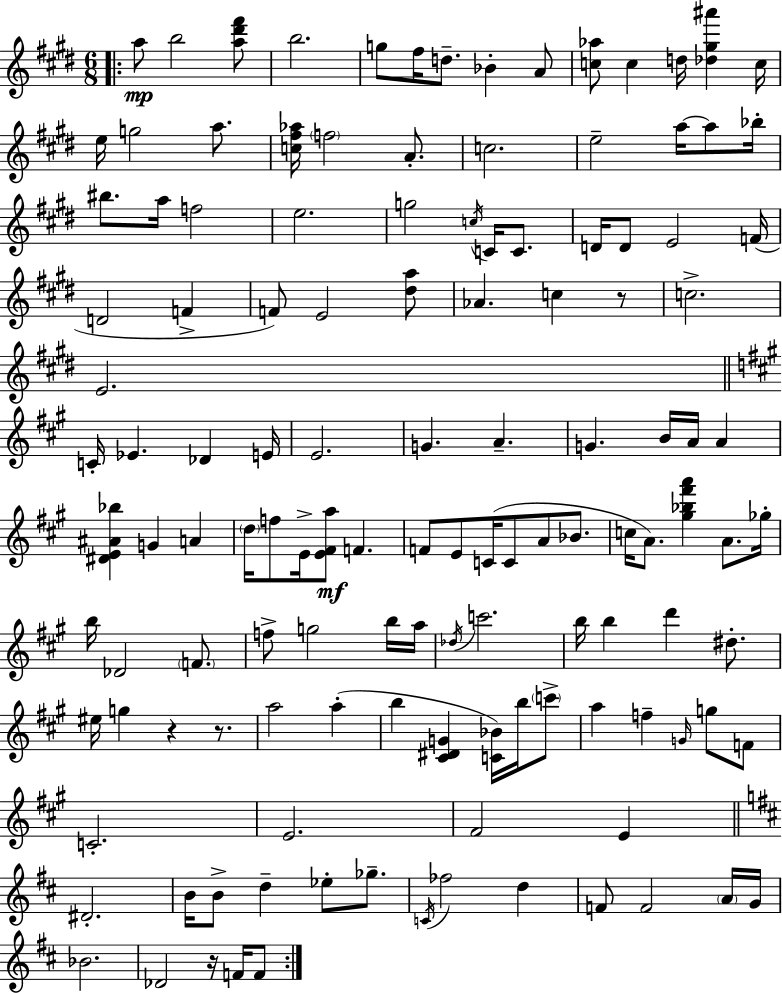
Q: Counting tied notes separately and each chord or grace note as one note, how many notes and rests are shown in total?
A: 128